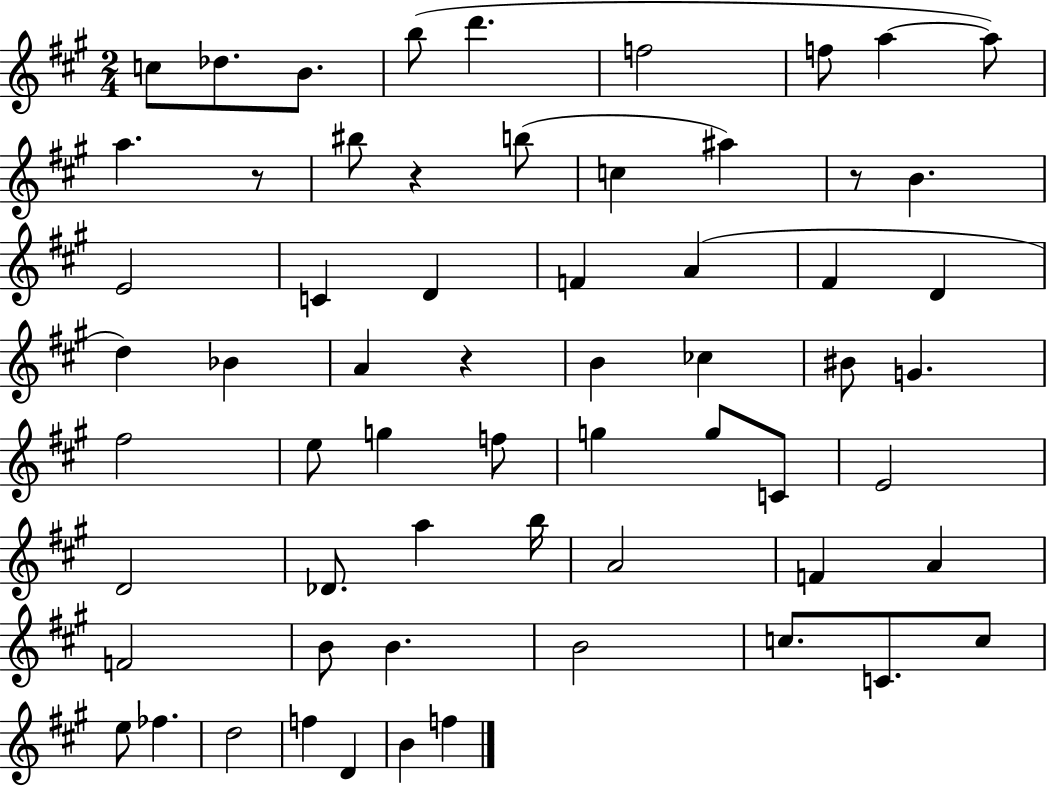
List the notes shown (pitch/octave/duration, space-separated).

C5/e Db5/e. B4/e. B5/e D6/q. F5/h F5/e A5/q A5/e A5/q. R/e B#5/e R/q B5/e C5/q A#5/q R/e B4/q. E4/h C4/q D4/q F4/q A4/q F#4/q D4/q D5/q Bb4/q A4/q R/q B4/q Cb5/q B#4/e G4/q. F#5/h E5/e G5/q F5/e G5/q G5/e C4/e E4/h D4/h Db4/e. A5/q B5/s A4/h F4/q A4/q F4/h B4/e B4/q. B4/h C5/e. C4/e. C5/e E5/e Fb5/q. D5/h F5/q D4/q B4/q F5/q